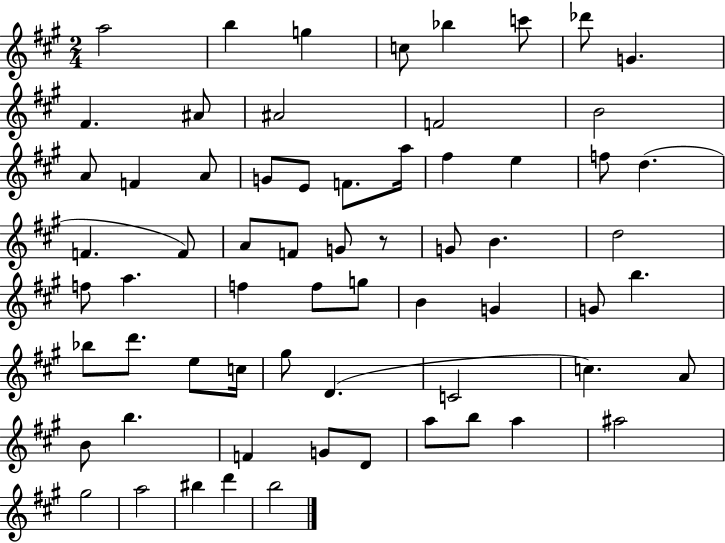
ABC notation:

X:1
T:
M:2/4
L:1/8
K:A
a4 | b2 =g2 | =c _b2 =c' | _d' =G3 |
F3 ^A | ^A4 | =F4 | B4 |
A =F2 A | =G E =F3/2 a/2 | f2 e2 | =f (d3 |
=F3 =F) | A =F =G z | =G B3 | d4 |
=f a3 | =f2 =f =g | B2 =G2 | =G b3 |
_b d'3/2 e =c/2 | g (D3 | =C4 | =c3) A |
B b3 | =F2 =G D | a b a2 | ^a4 |
g4 | a4 | ^b2 d'2 | b4 |]